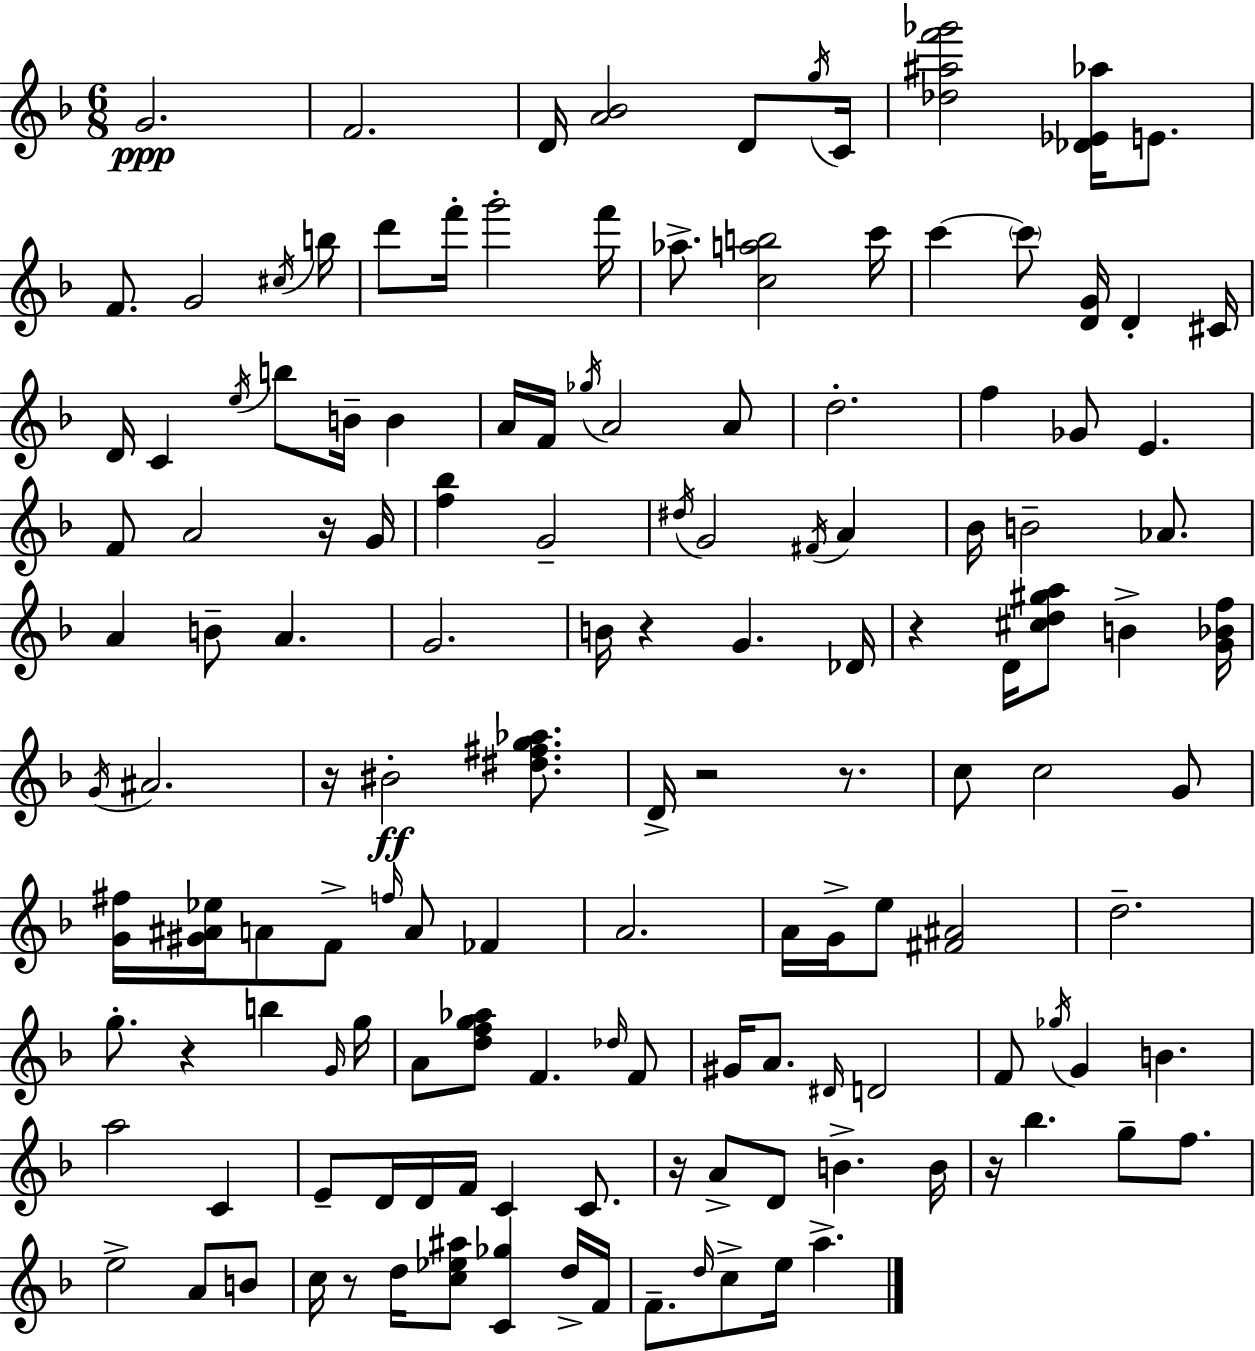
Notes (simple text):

G4/h. F4/h. D4/s [A4,Bb4]/h D4/e {G5/s} C4/s [Db5,A#5,F6,Gb6]/h [Db4,Eb4,Ab5]/s E4/e. F4/e. G4/h {C#5/s} B5/s D6/e F6/s G6/h F6/s Ab5/e. [C5,A5,B5]/h C6/s C6/q C6/e [D4,G4]/s D4/q C#4/s D4/s C4/q {E5/s} B5/e B4/s B4/q A4/s F4/s {Gb5/s} A4/h A4/e D5/h. F5/q Gb4/e E4/q. F4/e A4/h R/s G4/s [F5,Bb5]/q G4/h {D#5/s} G4/h {F#4/s} A4/q Bb4/s B4/h Ab4/e. A4/q B4/e A4/q. G4/h. B4/s R/q G4/q. Db4/s R/q D4/s [C#5,D5,G#5,A5]/e B4/q [G4,Bb4,F5]/s {G4/s} A#4/h. R/s B#4/h [D#5,F#5,G5,Ab5]/e. D4/s R/h R/e. C5/e C5/h G4/e [G4,F#5]/s [G#4,A#4,Eb5]/s A4/e F4/e {F5/s} A4/e Fb4/q A4/h. A4/s G4/s E5/e [F#4,A#4]/h D5/h. G5/e. R/q B5/q {G4/s} G5/s A4/e [D5,F5,G5,Ab5]/e F4/q. {Db5/s} F4/e G#4/s A4/e. {D#4/s} D4/h F4/e {Gb5/s} G4/q B4/q. A5/h C4/q E4/e D4/s D4/s F4/s C4/q C4/e. R/s A4/e D4/e B4/q. B4/s R/s Bb5/q. G5/e F5/e. E5/h A4/e B4/e C5/s R/e D5/s [C5,Eb5,A#5]/e [C4,Gb5]/q D5/s F4/s F4/e. {D5/s} C5/e E5/s A5/q.